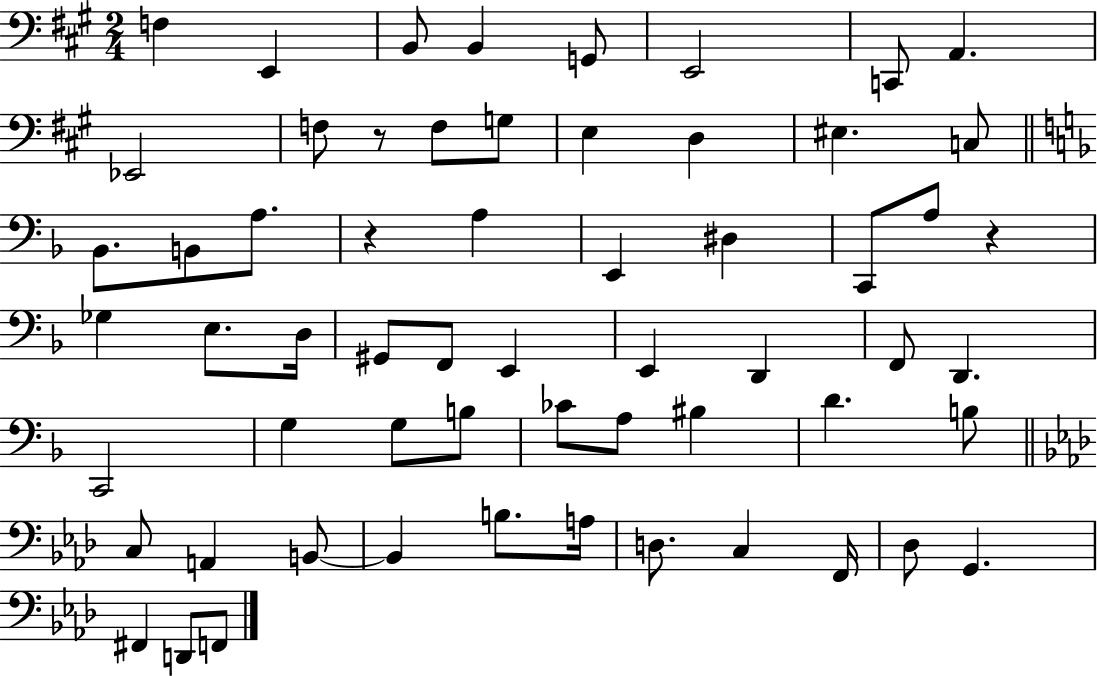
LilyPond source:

{
  \clef bass
  \numericTimeSignature
  \time 2/4
  \key a \major
  f4 e,4 | b,8 b,4 g,8 | e,2 | c,8 a,4. | \break ees,2 | f8 r8 f8 g8 | e4 d4 | eis4. c8 | \break \bar "||" \break \key f \major bes,8. b,8 a8. | r4 a4 | e,4 dis4 | c,8 a8 r4 | \break ges4 e8. d16 | gis,8 f,8 e,4 | e,4 d,4 | f,8 d,4. | \break c,2 | g4 g8 b8 | ces'8 a8 bis4 | d'4. b8 | \break \bar "||" \break \key aes \major c8 a,4 b,8~ | b,4 b8. a16 | d8. c4 f,16 | des8 g,4. | \break fis,4 d,8 f,8 | \bar "|."
}